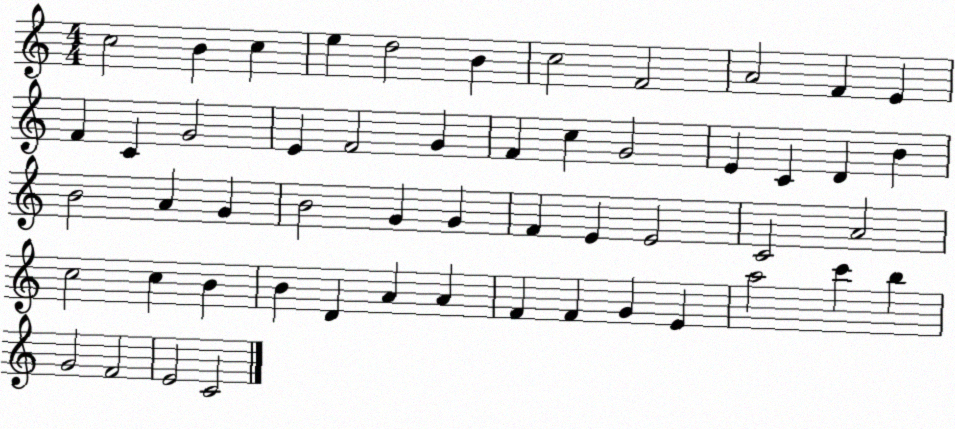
X:1
T:
M:4/4
L:1/8
K:C
c4 B2 c2 | e2 d4 B2 | c4 F4 | A4 F2 E2 |
F2 C2 G4 | E2 F4 G2 | F2 c2 G4 | E2 C2 D2 B2 |
B4 A2 G2 | B4 G2 G2 | F2 E2 E4 | C4 A4 |
c4 c2 B2 | B2 D2 A2 A2 | F2 F2 G2 E2 | a4 c'2 b2 |
G4 F4 | E4 C4 |]